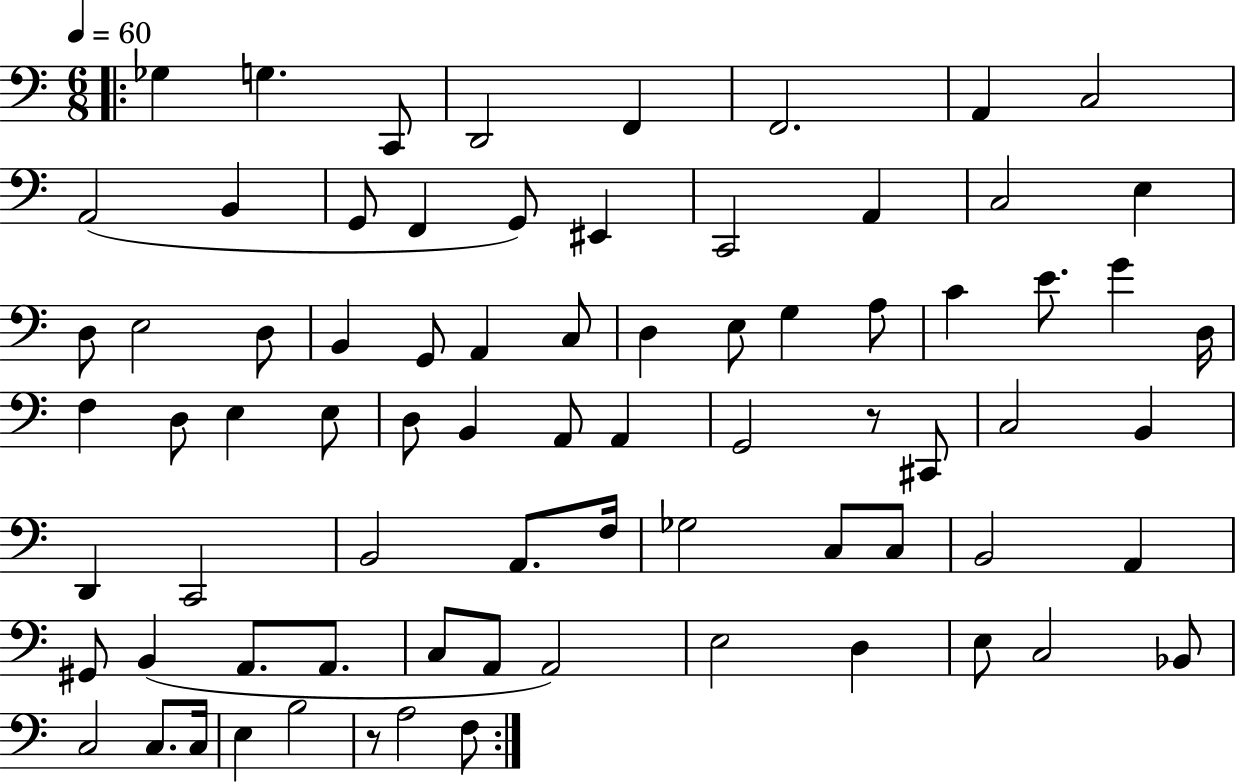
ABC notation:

X:1
T:
M:6/8
L:1/8
Q:1/4=60
K:C clef=bass
|: _G,2 =G,3 C,, | D,,4 F,,2 | F,,6 | A,,2 C,4 |
(A,,4 B,,2 | G,, F,,2 G,,) ^E,,2 | C,,4 A,,2 | C,4 E,2 |
D, E,4 D, | B,,2 G,, A,,2 C, | D,2 E, G,2 A, | C2 E3/2 G2 D,/2 |
F,2 D, E,2 E, | D, B,,2 A,, A,,2 | G,,4 z ^C,, | C,4 B,,2 |
D,,2 C,,4 | B,,4 A,,3/2 F,/2 | _G,4 C, C, | B,,4 A,,2 |
^G,, (B,,2 A,,3/2 A,,3/2 | C, A,, A,,4) | E,4 D,2 | E, C,4 _B,, |
C,4 C,3/2 C,/2 | E,2 B,4 | z A,4 F, :|